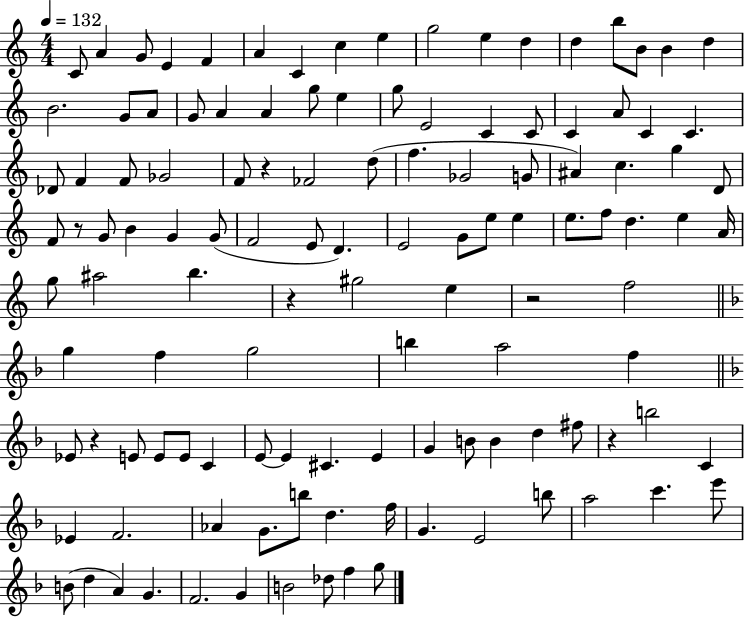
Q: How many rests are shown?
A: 6